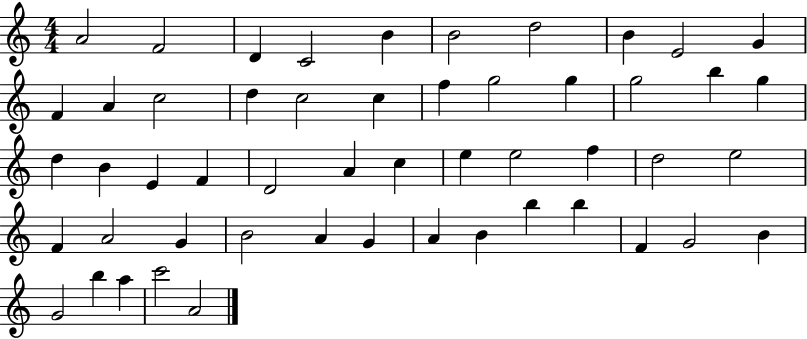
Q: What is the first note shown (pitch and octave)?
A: A4